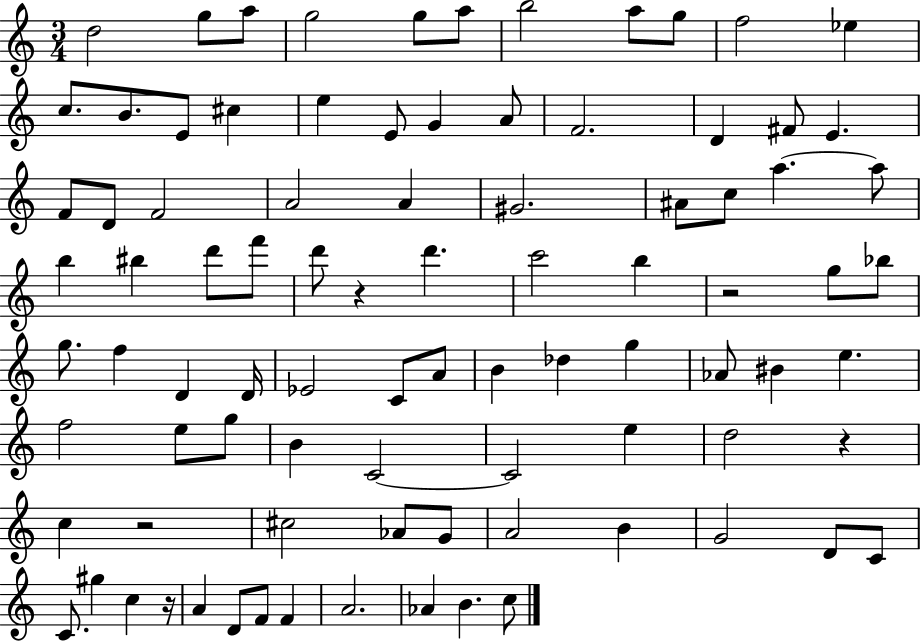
X:1
T:
M:3/4
L:1/8
K:C
d4 g a | g4 g a | b4 a g | f4 _e2 |
c3/2 B3/2 E ^c2 | e2 E G2 A | F6 | D2 ^F E3 |
F D F4 | A4 A2 | ^G6 | ^A c =a3- =a |
b2 ^b2 d' f' | d' z2 d'3 | c'4 b2 | z4 g _b |
g3/2 f2 D2 D/2 | _E4 C A | B2 _d2 g2 | _A ^B2 e3 |
f4 e g | B2 C4- | C4 e2 | d4 z2 |
c2 z4 | ^c4 _A G | A4 B2 | G4 D C |
C3/2 ^g2 c2 z/2 | A2 D F F2 | A6 | _A2 B3 c |]